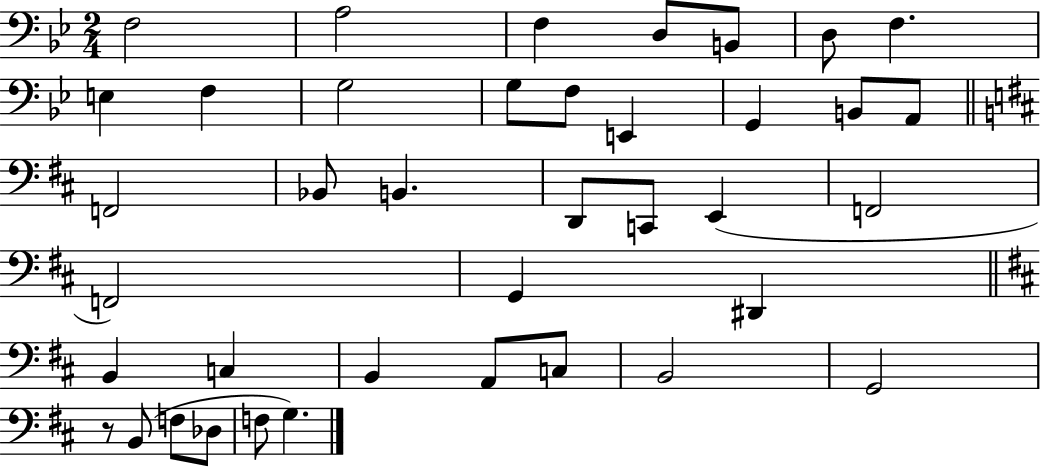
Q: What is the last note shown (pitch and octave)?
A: G3